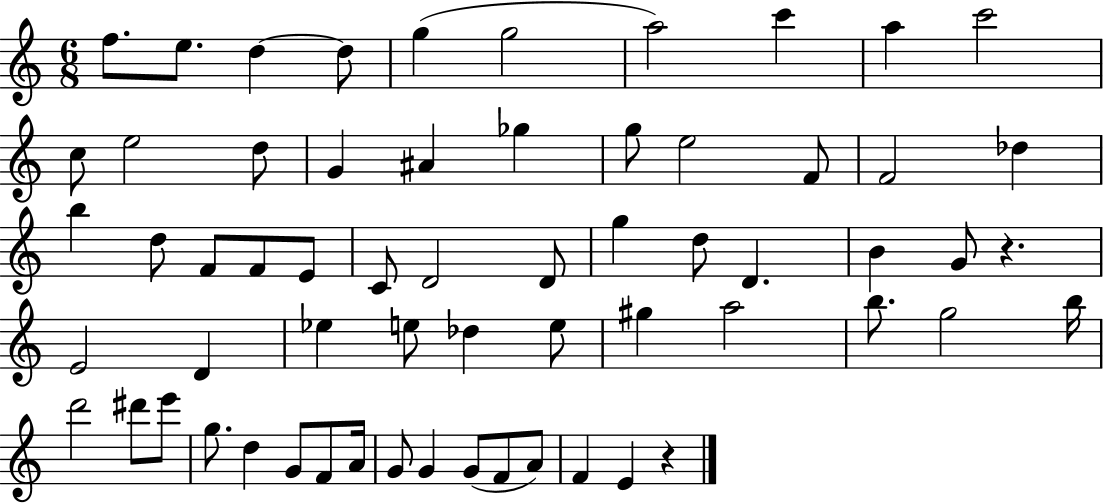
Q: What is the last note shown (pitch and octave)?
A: E4